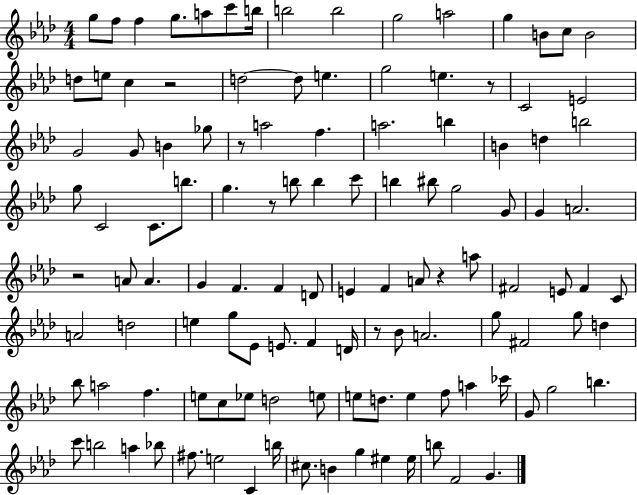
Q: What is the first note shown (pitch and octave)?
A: G5